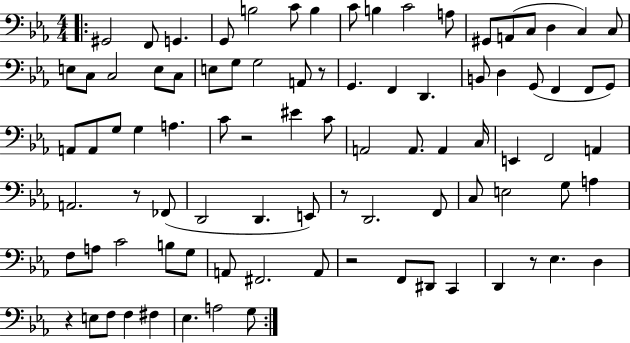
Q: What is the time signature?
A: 4/4